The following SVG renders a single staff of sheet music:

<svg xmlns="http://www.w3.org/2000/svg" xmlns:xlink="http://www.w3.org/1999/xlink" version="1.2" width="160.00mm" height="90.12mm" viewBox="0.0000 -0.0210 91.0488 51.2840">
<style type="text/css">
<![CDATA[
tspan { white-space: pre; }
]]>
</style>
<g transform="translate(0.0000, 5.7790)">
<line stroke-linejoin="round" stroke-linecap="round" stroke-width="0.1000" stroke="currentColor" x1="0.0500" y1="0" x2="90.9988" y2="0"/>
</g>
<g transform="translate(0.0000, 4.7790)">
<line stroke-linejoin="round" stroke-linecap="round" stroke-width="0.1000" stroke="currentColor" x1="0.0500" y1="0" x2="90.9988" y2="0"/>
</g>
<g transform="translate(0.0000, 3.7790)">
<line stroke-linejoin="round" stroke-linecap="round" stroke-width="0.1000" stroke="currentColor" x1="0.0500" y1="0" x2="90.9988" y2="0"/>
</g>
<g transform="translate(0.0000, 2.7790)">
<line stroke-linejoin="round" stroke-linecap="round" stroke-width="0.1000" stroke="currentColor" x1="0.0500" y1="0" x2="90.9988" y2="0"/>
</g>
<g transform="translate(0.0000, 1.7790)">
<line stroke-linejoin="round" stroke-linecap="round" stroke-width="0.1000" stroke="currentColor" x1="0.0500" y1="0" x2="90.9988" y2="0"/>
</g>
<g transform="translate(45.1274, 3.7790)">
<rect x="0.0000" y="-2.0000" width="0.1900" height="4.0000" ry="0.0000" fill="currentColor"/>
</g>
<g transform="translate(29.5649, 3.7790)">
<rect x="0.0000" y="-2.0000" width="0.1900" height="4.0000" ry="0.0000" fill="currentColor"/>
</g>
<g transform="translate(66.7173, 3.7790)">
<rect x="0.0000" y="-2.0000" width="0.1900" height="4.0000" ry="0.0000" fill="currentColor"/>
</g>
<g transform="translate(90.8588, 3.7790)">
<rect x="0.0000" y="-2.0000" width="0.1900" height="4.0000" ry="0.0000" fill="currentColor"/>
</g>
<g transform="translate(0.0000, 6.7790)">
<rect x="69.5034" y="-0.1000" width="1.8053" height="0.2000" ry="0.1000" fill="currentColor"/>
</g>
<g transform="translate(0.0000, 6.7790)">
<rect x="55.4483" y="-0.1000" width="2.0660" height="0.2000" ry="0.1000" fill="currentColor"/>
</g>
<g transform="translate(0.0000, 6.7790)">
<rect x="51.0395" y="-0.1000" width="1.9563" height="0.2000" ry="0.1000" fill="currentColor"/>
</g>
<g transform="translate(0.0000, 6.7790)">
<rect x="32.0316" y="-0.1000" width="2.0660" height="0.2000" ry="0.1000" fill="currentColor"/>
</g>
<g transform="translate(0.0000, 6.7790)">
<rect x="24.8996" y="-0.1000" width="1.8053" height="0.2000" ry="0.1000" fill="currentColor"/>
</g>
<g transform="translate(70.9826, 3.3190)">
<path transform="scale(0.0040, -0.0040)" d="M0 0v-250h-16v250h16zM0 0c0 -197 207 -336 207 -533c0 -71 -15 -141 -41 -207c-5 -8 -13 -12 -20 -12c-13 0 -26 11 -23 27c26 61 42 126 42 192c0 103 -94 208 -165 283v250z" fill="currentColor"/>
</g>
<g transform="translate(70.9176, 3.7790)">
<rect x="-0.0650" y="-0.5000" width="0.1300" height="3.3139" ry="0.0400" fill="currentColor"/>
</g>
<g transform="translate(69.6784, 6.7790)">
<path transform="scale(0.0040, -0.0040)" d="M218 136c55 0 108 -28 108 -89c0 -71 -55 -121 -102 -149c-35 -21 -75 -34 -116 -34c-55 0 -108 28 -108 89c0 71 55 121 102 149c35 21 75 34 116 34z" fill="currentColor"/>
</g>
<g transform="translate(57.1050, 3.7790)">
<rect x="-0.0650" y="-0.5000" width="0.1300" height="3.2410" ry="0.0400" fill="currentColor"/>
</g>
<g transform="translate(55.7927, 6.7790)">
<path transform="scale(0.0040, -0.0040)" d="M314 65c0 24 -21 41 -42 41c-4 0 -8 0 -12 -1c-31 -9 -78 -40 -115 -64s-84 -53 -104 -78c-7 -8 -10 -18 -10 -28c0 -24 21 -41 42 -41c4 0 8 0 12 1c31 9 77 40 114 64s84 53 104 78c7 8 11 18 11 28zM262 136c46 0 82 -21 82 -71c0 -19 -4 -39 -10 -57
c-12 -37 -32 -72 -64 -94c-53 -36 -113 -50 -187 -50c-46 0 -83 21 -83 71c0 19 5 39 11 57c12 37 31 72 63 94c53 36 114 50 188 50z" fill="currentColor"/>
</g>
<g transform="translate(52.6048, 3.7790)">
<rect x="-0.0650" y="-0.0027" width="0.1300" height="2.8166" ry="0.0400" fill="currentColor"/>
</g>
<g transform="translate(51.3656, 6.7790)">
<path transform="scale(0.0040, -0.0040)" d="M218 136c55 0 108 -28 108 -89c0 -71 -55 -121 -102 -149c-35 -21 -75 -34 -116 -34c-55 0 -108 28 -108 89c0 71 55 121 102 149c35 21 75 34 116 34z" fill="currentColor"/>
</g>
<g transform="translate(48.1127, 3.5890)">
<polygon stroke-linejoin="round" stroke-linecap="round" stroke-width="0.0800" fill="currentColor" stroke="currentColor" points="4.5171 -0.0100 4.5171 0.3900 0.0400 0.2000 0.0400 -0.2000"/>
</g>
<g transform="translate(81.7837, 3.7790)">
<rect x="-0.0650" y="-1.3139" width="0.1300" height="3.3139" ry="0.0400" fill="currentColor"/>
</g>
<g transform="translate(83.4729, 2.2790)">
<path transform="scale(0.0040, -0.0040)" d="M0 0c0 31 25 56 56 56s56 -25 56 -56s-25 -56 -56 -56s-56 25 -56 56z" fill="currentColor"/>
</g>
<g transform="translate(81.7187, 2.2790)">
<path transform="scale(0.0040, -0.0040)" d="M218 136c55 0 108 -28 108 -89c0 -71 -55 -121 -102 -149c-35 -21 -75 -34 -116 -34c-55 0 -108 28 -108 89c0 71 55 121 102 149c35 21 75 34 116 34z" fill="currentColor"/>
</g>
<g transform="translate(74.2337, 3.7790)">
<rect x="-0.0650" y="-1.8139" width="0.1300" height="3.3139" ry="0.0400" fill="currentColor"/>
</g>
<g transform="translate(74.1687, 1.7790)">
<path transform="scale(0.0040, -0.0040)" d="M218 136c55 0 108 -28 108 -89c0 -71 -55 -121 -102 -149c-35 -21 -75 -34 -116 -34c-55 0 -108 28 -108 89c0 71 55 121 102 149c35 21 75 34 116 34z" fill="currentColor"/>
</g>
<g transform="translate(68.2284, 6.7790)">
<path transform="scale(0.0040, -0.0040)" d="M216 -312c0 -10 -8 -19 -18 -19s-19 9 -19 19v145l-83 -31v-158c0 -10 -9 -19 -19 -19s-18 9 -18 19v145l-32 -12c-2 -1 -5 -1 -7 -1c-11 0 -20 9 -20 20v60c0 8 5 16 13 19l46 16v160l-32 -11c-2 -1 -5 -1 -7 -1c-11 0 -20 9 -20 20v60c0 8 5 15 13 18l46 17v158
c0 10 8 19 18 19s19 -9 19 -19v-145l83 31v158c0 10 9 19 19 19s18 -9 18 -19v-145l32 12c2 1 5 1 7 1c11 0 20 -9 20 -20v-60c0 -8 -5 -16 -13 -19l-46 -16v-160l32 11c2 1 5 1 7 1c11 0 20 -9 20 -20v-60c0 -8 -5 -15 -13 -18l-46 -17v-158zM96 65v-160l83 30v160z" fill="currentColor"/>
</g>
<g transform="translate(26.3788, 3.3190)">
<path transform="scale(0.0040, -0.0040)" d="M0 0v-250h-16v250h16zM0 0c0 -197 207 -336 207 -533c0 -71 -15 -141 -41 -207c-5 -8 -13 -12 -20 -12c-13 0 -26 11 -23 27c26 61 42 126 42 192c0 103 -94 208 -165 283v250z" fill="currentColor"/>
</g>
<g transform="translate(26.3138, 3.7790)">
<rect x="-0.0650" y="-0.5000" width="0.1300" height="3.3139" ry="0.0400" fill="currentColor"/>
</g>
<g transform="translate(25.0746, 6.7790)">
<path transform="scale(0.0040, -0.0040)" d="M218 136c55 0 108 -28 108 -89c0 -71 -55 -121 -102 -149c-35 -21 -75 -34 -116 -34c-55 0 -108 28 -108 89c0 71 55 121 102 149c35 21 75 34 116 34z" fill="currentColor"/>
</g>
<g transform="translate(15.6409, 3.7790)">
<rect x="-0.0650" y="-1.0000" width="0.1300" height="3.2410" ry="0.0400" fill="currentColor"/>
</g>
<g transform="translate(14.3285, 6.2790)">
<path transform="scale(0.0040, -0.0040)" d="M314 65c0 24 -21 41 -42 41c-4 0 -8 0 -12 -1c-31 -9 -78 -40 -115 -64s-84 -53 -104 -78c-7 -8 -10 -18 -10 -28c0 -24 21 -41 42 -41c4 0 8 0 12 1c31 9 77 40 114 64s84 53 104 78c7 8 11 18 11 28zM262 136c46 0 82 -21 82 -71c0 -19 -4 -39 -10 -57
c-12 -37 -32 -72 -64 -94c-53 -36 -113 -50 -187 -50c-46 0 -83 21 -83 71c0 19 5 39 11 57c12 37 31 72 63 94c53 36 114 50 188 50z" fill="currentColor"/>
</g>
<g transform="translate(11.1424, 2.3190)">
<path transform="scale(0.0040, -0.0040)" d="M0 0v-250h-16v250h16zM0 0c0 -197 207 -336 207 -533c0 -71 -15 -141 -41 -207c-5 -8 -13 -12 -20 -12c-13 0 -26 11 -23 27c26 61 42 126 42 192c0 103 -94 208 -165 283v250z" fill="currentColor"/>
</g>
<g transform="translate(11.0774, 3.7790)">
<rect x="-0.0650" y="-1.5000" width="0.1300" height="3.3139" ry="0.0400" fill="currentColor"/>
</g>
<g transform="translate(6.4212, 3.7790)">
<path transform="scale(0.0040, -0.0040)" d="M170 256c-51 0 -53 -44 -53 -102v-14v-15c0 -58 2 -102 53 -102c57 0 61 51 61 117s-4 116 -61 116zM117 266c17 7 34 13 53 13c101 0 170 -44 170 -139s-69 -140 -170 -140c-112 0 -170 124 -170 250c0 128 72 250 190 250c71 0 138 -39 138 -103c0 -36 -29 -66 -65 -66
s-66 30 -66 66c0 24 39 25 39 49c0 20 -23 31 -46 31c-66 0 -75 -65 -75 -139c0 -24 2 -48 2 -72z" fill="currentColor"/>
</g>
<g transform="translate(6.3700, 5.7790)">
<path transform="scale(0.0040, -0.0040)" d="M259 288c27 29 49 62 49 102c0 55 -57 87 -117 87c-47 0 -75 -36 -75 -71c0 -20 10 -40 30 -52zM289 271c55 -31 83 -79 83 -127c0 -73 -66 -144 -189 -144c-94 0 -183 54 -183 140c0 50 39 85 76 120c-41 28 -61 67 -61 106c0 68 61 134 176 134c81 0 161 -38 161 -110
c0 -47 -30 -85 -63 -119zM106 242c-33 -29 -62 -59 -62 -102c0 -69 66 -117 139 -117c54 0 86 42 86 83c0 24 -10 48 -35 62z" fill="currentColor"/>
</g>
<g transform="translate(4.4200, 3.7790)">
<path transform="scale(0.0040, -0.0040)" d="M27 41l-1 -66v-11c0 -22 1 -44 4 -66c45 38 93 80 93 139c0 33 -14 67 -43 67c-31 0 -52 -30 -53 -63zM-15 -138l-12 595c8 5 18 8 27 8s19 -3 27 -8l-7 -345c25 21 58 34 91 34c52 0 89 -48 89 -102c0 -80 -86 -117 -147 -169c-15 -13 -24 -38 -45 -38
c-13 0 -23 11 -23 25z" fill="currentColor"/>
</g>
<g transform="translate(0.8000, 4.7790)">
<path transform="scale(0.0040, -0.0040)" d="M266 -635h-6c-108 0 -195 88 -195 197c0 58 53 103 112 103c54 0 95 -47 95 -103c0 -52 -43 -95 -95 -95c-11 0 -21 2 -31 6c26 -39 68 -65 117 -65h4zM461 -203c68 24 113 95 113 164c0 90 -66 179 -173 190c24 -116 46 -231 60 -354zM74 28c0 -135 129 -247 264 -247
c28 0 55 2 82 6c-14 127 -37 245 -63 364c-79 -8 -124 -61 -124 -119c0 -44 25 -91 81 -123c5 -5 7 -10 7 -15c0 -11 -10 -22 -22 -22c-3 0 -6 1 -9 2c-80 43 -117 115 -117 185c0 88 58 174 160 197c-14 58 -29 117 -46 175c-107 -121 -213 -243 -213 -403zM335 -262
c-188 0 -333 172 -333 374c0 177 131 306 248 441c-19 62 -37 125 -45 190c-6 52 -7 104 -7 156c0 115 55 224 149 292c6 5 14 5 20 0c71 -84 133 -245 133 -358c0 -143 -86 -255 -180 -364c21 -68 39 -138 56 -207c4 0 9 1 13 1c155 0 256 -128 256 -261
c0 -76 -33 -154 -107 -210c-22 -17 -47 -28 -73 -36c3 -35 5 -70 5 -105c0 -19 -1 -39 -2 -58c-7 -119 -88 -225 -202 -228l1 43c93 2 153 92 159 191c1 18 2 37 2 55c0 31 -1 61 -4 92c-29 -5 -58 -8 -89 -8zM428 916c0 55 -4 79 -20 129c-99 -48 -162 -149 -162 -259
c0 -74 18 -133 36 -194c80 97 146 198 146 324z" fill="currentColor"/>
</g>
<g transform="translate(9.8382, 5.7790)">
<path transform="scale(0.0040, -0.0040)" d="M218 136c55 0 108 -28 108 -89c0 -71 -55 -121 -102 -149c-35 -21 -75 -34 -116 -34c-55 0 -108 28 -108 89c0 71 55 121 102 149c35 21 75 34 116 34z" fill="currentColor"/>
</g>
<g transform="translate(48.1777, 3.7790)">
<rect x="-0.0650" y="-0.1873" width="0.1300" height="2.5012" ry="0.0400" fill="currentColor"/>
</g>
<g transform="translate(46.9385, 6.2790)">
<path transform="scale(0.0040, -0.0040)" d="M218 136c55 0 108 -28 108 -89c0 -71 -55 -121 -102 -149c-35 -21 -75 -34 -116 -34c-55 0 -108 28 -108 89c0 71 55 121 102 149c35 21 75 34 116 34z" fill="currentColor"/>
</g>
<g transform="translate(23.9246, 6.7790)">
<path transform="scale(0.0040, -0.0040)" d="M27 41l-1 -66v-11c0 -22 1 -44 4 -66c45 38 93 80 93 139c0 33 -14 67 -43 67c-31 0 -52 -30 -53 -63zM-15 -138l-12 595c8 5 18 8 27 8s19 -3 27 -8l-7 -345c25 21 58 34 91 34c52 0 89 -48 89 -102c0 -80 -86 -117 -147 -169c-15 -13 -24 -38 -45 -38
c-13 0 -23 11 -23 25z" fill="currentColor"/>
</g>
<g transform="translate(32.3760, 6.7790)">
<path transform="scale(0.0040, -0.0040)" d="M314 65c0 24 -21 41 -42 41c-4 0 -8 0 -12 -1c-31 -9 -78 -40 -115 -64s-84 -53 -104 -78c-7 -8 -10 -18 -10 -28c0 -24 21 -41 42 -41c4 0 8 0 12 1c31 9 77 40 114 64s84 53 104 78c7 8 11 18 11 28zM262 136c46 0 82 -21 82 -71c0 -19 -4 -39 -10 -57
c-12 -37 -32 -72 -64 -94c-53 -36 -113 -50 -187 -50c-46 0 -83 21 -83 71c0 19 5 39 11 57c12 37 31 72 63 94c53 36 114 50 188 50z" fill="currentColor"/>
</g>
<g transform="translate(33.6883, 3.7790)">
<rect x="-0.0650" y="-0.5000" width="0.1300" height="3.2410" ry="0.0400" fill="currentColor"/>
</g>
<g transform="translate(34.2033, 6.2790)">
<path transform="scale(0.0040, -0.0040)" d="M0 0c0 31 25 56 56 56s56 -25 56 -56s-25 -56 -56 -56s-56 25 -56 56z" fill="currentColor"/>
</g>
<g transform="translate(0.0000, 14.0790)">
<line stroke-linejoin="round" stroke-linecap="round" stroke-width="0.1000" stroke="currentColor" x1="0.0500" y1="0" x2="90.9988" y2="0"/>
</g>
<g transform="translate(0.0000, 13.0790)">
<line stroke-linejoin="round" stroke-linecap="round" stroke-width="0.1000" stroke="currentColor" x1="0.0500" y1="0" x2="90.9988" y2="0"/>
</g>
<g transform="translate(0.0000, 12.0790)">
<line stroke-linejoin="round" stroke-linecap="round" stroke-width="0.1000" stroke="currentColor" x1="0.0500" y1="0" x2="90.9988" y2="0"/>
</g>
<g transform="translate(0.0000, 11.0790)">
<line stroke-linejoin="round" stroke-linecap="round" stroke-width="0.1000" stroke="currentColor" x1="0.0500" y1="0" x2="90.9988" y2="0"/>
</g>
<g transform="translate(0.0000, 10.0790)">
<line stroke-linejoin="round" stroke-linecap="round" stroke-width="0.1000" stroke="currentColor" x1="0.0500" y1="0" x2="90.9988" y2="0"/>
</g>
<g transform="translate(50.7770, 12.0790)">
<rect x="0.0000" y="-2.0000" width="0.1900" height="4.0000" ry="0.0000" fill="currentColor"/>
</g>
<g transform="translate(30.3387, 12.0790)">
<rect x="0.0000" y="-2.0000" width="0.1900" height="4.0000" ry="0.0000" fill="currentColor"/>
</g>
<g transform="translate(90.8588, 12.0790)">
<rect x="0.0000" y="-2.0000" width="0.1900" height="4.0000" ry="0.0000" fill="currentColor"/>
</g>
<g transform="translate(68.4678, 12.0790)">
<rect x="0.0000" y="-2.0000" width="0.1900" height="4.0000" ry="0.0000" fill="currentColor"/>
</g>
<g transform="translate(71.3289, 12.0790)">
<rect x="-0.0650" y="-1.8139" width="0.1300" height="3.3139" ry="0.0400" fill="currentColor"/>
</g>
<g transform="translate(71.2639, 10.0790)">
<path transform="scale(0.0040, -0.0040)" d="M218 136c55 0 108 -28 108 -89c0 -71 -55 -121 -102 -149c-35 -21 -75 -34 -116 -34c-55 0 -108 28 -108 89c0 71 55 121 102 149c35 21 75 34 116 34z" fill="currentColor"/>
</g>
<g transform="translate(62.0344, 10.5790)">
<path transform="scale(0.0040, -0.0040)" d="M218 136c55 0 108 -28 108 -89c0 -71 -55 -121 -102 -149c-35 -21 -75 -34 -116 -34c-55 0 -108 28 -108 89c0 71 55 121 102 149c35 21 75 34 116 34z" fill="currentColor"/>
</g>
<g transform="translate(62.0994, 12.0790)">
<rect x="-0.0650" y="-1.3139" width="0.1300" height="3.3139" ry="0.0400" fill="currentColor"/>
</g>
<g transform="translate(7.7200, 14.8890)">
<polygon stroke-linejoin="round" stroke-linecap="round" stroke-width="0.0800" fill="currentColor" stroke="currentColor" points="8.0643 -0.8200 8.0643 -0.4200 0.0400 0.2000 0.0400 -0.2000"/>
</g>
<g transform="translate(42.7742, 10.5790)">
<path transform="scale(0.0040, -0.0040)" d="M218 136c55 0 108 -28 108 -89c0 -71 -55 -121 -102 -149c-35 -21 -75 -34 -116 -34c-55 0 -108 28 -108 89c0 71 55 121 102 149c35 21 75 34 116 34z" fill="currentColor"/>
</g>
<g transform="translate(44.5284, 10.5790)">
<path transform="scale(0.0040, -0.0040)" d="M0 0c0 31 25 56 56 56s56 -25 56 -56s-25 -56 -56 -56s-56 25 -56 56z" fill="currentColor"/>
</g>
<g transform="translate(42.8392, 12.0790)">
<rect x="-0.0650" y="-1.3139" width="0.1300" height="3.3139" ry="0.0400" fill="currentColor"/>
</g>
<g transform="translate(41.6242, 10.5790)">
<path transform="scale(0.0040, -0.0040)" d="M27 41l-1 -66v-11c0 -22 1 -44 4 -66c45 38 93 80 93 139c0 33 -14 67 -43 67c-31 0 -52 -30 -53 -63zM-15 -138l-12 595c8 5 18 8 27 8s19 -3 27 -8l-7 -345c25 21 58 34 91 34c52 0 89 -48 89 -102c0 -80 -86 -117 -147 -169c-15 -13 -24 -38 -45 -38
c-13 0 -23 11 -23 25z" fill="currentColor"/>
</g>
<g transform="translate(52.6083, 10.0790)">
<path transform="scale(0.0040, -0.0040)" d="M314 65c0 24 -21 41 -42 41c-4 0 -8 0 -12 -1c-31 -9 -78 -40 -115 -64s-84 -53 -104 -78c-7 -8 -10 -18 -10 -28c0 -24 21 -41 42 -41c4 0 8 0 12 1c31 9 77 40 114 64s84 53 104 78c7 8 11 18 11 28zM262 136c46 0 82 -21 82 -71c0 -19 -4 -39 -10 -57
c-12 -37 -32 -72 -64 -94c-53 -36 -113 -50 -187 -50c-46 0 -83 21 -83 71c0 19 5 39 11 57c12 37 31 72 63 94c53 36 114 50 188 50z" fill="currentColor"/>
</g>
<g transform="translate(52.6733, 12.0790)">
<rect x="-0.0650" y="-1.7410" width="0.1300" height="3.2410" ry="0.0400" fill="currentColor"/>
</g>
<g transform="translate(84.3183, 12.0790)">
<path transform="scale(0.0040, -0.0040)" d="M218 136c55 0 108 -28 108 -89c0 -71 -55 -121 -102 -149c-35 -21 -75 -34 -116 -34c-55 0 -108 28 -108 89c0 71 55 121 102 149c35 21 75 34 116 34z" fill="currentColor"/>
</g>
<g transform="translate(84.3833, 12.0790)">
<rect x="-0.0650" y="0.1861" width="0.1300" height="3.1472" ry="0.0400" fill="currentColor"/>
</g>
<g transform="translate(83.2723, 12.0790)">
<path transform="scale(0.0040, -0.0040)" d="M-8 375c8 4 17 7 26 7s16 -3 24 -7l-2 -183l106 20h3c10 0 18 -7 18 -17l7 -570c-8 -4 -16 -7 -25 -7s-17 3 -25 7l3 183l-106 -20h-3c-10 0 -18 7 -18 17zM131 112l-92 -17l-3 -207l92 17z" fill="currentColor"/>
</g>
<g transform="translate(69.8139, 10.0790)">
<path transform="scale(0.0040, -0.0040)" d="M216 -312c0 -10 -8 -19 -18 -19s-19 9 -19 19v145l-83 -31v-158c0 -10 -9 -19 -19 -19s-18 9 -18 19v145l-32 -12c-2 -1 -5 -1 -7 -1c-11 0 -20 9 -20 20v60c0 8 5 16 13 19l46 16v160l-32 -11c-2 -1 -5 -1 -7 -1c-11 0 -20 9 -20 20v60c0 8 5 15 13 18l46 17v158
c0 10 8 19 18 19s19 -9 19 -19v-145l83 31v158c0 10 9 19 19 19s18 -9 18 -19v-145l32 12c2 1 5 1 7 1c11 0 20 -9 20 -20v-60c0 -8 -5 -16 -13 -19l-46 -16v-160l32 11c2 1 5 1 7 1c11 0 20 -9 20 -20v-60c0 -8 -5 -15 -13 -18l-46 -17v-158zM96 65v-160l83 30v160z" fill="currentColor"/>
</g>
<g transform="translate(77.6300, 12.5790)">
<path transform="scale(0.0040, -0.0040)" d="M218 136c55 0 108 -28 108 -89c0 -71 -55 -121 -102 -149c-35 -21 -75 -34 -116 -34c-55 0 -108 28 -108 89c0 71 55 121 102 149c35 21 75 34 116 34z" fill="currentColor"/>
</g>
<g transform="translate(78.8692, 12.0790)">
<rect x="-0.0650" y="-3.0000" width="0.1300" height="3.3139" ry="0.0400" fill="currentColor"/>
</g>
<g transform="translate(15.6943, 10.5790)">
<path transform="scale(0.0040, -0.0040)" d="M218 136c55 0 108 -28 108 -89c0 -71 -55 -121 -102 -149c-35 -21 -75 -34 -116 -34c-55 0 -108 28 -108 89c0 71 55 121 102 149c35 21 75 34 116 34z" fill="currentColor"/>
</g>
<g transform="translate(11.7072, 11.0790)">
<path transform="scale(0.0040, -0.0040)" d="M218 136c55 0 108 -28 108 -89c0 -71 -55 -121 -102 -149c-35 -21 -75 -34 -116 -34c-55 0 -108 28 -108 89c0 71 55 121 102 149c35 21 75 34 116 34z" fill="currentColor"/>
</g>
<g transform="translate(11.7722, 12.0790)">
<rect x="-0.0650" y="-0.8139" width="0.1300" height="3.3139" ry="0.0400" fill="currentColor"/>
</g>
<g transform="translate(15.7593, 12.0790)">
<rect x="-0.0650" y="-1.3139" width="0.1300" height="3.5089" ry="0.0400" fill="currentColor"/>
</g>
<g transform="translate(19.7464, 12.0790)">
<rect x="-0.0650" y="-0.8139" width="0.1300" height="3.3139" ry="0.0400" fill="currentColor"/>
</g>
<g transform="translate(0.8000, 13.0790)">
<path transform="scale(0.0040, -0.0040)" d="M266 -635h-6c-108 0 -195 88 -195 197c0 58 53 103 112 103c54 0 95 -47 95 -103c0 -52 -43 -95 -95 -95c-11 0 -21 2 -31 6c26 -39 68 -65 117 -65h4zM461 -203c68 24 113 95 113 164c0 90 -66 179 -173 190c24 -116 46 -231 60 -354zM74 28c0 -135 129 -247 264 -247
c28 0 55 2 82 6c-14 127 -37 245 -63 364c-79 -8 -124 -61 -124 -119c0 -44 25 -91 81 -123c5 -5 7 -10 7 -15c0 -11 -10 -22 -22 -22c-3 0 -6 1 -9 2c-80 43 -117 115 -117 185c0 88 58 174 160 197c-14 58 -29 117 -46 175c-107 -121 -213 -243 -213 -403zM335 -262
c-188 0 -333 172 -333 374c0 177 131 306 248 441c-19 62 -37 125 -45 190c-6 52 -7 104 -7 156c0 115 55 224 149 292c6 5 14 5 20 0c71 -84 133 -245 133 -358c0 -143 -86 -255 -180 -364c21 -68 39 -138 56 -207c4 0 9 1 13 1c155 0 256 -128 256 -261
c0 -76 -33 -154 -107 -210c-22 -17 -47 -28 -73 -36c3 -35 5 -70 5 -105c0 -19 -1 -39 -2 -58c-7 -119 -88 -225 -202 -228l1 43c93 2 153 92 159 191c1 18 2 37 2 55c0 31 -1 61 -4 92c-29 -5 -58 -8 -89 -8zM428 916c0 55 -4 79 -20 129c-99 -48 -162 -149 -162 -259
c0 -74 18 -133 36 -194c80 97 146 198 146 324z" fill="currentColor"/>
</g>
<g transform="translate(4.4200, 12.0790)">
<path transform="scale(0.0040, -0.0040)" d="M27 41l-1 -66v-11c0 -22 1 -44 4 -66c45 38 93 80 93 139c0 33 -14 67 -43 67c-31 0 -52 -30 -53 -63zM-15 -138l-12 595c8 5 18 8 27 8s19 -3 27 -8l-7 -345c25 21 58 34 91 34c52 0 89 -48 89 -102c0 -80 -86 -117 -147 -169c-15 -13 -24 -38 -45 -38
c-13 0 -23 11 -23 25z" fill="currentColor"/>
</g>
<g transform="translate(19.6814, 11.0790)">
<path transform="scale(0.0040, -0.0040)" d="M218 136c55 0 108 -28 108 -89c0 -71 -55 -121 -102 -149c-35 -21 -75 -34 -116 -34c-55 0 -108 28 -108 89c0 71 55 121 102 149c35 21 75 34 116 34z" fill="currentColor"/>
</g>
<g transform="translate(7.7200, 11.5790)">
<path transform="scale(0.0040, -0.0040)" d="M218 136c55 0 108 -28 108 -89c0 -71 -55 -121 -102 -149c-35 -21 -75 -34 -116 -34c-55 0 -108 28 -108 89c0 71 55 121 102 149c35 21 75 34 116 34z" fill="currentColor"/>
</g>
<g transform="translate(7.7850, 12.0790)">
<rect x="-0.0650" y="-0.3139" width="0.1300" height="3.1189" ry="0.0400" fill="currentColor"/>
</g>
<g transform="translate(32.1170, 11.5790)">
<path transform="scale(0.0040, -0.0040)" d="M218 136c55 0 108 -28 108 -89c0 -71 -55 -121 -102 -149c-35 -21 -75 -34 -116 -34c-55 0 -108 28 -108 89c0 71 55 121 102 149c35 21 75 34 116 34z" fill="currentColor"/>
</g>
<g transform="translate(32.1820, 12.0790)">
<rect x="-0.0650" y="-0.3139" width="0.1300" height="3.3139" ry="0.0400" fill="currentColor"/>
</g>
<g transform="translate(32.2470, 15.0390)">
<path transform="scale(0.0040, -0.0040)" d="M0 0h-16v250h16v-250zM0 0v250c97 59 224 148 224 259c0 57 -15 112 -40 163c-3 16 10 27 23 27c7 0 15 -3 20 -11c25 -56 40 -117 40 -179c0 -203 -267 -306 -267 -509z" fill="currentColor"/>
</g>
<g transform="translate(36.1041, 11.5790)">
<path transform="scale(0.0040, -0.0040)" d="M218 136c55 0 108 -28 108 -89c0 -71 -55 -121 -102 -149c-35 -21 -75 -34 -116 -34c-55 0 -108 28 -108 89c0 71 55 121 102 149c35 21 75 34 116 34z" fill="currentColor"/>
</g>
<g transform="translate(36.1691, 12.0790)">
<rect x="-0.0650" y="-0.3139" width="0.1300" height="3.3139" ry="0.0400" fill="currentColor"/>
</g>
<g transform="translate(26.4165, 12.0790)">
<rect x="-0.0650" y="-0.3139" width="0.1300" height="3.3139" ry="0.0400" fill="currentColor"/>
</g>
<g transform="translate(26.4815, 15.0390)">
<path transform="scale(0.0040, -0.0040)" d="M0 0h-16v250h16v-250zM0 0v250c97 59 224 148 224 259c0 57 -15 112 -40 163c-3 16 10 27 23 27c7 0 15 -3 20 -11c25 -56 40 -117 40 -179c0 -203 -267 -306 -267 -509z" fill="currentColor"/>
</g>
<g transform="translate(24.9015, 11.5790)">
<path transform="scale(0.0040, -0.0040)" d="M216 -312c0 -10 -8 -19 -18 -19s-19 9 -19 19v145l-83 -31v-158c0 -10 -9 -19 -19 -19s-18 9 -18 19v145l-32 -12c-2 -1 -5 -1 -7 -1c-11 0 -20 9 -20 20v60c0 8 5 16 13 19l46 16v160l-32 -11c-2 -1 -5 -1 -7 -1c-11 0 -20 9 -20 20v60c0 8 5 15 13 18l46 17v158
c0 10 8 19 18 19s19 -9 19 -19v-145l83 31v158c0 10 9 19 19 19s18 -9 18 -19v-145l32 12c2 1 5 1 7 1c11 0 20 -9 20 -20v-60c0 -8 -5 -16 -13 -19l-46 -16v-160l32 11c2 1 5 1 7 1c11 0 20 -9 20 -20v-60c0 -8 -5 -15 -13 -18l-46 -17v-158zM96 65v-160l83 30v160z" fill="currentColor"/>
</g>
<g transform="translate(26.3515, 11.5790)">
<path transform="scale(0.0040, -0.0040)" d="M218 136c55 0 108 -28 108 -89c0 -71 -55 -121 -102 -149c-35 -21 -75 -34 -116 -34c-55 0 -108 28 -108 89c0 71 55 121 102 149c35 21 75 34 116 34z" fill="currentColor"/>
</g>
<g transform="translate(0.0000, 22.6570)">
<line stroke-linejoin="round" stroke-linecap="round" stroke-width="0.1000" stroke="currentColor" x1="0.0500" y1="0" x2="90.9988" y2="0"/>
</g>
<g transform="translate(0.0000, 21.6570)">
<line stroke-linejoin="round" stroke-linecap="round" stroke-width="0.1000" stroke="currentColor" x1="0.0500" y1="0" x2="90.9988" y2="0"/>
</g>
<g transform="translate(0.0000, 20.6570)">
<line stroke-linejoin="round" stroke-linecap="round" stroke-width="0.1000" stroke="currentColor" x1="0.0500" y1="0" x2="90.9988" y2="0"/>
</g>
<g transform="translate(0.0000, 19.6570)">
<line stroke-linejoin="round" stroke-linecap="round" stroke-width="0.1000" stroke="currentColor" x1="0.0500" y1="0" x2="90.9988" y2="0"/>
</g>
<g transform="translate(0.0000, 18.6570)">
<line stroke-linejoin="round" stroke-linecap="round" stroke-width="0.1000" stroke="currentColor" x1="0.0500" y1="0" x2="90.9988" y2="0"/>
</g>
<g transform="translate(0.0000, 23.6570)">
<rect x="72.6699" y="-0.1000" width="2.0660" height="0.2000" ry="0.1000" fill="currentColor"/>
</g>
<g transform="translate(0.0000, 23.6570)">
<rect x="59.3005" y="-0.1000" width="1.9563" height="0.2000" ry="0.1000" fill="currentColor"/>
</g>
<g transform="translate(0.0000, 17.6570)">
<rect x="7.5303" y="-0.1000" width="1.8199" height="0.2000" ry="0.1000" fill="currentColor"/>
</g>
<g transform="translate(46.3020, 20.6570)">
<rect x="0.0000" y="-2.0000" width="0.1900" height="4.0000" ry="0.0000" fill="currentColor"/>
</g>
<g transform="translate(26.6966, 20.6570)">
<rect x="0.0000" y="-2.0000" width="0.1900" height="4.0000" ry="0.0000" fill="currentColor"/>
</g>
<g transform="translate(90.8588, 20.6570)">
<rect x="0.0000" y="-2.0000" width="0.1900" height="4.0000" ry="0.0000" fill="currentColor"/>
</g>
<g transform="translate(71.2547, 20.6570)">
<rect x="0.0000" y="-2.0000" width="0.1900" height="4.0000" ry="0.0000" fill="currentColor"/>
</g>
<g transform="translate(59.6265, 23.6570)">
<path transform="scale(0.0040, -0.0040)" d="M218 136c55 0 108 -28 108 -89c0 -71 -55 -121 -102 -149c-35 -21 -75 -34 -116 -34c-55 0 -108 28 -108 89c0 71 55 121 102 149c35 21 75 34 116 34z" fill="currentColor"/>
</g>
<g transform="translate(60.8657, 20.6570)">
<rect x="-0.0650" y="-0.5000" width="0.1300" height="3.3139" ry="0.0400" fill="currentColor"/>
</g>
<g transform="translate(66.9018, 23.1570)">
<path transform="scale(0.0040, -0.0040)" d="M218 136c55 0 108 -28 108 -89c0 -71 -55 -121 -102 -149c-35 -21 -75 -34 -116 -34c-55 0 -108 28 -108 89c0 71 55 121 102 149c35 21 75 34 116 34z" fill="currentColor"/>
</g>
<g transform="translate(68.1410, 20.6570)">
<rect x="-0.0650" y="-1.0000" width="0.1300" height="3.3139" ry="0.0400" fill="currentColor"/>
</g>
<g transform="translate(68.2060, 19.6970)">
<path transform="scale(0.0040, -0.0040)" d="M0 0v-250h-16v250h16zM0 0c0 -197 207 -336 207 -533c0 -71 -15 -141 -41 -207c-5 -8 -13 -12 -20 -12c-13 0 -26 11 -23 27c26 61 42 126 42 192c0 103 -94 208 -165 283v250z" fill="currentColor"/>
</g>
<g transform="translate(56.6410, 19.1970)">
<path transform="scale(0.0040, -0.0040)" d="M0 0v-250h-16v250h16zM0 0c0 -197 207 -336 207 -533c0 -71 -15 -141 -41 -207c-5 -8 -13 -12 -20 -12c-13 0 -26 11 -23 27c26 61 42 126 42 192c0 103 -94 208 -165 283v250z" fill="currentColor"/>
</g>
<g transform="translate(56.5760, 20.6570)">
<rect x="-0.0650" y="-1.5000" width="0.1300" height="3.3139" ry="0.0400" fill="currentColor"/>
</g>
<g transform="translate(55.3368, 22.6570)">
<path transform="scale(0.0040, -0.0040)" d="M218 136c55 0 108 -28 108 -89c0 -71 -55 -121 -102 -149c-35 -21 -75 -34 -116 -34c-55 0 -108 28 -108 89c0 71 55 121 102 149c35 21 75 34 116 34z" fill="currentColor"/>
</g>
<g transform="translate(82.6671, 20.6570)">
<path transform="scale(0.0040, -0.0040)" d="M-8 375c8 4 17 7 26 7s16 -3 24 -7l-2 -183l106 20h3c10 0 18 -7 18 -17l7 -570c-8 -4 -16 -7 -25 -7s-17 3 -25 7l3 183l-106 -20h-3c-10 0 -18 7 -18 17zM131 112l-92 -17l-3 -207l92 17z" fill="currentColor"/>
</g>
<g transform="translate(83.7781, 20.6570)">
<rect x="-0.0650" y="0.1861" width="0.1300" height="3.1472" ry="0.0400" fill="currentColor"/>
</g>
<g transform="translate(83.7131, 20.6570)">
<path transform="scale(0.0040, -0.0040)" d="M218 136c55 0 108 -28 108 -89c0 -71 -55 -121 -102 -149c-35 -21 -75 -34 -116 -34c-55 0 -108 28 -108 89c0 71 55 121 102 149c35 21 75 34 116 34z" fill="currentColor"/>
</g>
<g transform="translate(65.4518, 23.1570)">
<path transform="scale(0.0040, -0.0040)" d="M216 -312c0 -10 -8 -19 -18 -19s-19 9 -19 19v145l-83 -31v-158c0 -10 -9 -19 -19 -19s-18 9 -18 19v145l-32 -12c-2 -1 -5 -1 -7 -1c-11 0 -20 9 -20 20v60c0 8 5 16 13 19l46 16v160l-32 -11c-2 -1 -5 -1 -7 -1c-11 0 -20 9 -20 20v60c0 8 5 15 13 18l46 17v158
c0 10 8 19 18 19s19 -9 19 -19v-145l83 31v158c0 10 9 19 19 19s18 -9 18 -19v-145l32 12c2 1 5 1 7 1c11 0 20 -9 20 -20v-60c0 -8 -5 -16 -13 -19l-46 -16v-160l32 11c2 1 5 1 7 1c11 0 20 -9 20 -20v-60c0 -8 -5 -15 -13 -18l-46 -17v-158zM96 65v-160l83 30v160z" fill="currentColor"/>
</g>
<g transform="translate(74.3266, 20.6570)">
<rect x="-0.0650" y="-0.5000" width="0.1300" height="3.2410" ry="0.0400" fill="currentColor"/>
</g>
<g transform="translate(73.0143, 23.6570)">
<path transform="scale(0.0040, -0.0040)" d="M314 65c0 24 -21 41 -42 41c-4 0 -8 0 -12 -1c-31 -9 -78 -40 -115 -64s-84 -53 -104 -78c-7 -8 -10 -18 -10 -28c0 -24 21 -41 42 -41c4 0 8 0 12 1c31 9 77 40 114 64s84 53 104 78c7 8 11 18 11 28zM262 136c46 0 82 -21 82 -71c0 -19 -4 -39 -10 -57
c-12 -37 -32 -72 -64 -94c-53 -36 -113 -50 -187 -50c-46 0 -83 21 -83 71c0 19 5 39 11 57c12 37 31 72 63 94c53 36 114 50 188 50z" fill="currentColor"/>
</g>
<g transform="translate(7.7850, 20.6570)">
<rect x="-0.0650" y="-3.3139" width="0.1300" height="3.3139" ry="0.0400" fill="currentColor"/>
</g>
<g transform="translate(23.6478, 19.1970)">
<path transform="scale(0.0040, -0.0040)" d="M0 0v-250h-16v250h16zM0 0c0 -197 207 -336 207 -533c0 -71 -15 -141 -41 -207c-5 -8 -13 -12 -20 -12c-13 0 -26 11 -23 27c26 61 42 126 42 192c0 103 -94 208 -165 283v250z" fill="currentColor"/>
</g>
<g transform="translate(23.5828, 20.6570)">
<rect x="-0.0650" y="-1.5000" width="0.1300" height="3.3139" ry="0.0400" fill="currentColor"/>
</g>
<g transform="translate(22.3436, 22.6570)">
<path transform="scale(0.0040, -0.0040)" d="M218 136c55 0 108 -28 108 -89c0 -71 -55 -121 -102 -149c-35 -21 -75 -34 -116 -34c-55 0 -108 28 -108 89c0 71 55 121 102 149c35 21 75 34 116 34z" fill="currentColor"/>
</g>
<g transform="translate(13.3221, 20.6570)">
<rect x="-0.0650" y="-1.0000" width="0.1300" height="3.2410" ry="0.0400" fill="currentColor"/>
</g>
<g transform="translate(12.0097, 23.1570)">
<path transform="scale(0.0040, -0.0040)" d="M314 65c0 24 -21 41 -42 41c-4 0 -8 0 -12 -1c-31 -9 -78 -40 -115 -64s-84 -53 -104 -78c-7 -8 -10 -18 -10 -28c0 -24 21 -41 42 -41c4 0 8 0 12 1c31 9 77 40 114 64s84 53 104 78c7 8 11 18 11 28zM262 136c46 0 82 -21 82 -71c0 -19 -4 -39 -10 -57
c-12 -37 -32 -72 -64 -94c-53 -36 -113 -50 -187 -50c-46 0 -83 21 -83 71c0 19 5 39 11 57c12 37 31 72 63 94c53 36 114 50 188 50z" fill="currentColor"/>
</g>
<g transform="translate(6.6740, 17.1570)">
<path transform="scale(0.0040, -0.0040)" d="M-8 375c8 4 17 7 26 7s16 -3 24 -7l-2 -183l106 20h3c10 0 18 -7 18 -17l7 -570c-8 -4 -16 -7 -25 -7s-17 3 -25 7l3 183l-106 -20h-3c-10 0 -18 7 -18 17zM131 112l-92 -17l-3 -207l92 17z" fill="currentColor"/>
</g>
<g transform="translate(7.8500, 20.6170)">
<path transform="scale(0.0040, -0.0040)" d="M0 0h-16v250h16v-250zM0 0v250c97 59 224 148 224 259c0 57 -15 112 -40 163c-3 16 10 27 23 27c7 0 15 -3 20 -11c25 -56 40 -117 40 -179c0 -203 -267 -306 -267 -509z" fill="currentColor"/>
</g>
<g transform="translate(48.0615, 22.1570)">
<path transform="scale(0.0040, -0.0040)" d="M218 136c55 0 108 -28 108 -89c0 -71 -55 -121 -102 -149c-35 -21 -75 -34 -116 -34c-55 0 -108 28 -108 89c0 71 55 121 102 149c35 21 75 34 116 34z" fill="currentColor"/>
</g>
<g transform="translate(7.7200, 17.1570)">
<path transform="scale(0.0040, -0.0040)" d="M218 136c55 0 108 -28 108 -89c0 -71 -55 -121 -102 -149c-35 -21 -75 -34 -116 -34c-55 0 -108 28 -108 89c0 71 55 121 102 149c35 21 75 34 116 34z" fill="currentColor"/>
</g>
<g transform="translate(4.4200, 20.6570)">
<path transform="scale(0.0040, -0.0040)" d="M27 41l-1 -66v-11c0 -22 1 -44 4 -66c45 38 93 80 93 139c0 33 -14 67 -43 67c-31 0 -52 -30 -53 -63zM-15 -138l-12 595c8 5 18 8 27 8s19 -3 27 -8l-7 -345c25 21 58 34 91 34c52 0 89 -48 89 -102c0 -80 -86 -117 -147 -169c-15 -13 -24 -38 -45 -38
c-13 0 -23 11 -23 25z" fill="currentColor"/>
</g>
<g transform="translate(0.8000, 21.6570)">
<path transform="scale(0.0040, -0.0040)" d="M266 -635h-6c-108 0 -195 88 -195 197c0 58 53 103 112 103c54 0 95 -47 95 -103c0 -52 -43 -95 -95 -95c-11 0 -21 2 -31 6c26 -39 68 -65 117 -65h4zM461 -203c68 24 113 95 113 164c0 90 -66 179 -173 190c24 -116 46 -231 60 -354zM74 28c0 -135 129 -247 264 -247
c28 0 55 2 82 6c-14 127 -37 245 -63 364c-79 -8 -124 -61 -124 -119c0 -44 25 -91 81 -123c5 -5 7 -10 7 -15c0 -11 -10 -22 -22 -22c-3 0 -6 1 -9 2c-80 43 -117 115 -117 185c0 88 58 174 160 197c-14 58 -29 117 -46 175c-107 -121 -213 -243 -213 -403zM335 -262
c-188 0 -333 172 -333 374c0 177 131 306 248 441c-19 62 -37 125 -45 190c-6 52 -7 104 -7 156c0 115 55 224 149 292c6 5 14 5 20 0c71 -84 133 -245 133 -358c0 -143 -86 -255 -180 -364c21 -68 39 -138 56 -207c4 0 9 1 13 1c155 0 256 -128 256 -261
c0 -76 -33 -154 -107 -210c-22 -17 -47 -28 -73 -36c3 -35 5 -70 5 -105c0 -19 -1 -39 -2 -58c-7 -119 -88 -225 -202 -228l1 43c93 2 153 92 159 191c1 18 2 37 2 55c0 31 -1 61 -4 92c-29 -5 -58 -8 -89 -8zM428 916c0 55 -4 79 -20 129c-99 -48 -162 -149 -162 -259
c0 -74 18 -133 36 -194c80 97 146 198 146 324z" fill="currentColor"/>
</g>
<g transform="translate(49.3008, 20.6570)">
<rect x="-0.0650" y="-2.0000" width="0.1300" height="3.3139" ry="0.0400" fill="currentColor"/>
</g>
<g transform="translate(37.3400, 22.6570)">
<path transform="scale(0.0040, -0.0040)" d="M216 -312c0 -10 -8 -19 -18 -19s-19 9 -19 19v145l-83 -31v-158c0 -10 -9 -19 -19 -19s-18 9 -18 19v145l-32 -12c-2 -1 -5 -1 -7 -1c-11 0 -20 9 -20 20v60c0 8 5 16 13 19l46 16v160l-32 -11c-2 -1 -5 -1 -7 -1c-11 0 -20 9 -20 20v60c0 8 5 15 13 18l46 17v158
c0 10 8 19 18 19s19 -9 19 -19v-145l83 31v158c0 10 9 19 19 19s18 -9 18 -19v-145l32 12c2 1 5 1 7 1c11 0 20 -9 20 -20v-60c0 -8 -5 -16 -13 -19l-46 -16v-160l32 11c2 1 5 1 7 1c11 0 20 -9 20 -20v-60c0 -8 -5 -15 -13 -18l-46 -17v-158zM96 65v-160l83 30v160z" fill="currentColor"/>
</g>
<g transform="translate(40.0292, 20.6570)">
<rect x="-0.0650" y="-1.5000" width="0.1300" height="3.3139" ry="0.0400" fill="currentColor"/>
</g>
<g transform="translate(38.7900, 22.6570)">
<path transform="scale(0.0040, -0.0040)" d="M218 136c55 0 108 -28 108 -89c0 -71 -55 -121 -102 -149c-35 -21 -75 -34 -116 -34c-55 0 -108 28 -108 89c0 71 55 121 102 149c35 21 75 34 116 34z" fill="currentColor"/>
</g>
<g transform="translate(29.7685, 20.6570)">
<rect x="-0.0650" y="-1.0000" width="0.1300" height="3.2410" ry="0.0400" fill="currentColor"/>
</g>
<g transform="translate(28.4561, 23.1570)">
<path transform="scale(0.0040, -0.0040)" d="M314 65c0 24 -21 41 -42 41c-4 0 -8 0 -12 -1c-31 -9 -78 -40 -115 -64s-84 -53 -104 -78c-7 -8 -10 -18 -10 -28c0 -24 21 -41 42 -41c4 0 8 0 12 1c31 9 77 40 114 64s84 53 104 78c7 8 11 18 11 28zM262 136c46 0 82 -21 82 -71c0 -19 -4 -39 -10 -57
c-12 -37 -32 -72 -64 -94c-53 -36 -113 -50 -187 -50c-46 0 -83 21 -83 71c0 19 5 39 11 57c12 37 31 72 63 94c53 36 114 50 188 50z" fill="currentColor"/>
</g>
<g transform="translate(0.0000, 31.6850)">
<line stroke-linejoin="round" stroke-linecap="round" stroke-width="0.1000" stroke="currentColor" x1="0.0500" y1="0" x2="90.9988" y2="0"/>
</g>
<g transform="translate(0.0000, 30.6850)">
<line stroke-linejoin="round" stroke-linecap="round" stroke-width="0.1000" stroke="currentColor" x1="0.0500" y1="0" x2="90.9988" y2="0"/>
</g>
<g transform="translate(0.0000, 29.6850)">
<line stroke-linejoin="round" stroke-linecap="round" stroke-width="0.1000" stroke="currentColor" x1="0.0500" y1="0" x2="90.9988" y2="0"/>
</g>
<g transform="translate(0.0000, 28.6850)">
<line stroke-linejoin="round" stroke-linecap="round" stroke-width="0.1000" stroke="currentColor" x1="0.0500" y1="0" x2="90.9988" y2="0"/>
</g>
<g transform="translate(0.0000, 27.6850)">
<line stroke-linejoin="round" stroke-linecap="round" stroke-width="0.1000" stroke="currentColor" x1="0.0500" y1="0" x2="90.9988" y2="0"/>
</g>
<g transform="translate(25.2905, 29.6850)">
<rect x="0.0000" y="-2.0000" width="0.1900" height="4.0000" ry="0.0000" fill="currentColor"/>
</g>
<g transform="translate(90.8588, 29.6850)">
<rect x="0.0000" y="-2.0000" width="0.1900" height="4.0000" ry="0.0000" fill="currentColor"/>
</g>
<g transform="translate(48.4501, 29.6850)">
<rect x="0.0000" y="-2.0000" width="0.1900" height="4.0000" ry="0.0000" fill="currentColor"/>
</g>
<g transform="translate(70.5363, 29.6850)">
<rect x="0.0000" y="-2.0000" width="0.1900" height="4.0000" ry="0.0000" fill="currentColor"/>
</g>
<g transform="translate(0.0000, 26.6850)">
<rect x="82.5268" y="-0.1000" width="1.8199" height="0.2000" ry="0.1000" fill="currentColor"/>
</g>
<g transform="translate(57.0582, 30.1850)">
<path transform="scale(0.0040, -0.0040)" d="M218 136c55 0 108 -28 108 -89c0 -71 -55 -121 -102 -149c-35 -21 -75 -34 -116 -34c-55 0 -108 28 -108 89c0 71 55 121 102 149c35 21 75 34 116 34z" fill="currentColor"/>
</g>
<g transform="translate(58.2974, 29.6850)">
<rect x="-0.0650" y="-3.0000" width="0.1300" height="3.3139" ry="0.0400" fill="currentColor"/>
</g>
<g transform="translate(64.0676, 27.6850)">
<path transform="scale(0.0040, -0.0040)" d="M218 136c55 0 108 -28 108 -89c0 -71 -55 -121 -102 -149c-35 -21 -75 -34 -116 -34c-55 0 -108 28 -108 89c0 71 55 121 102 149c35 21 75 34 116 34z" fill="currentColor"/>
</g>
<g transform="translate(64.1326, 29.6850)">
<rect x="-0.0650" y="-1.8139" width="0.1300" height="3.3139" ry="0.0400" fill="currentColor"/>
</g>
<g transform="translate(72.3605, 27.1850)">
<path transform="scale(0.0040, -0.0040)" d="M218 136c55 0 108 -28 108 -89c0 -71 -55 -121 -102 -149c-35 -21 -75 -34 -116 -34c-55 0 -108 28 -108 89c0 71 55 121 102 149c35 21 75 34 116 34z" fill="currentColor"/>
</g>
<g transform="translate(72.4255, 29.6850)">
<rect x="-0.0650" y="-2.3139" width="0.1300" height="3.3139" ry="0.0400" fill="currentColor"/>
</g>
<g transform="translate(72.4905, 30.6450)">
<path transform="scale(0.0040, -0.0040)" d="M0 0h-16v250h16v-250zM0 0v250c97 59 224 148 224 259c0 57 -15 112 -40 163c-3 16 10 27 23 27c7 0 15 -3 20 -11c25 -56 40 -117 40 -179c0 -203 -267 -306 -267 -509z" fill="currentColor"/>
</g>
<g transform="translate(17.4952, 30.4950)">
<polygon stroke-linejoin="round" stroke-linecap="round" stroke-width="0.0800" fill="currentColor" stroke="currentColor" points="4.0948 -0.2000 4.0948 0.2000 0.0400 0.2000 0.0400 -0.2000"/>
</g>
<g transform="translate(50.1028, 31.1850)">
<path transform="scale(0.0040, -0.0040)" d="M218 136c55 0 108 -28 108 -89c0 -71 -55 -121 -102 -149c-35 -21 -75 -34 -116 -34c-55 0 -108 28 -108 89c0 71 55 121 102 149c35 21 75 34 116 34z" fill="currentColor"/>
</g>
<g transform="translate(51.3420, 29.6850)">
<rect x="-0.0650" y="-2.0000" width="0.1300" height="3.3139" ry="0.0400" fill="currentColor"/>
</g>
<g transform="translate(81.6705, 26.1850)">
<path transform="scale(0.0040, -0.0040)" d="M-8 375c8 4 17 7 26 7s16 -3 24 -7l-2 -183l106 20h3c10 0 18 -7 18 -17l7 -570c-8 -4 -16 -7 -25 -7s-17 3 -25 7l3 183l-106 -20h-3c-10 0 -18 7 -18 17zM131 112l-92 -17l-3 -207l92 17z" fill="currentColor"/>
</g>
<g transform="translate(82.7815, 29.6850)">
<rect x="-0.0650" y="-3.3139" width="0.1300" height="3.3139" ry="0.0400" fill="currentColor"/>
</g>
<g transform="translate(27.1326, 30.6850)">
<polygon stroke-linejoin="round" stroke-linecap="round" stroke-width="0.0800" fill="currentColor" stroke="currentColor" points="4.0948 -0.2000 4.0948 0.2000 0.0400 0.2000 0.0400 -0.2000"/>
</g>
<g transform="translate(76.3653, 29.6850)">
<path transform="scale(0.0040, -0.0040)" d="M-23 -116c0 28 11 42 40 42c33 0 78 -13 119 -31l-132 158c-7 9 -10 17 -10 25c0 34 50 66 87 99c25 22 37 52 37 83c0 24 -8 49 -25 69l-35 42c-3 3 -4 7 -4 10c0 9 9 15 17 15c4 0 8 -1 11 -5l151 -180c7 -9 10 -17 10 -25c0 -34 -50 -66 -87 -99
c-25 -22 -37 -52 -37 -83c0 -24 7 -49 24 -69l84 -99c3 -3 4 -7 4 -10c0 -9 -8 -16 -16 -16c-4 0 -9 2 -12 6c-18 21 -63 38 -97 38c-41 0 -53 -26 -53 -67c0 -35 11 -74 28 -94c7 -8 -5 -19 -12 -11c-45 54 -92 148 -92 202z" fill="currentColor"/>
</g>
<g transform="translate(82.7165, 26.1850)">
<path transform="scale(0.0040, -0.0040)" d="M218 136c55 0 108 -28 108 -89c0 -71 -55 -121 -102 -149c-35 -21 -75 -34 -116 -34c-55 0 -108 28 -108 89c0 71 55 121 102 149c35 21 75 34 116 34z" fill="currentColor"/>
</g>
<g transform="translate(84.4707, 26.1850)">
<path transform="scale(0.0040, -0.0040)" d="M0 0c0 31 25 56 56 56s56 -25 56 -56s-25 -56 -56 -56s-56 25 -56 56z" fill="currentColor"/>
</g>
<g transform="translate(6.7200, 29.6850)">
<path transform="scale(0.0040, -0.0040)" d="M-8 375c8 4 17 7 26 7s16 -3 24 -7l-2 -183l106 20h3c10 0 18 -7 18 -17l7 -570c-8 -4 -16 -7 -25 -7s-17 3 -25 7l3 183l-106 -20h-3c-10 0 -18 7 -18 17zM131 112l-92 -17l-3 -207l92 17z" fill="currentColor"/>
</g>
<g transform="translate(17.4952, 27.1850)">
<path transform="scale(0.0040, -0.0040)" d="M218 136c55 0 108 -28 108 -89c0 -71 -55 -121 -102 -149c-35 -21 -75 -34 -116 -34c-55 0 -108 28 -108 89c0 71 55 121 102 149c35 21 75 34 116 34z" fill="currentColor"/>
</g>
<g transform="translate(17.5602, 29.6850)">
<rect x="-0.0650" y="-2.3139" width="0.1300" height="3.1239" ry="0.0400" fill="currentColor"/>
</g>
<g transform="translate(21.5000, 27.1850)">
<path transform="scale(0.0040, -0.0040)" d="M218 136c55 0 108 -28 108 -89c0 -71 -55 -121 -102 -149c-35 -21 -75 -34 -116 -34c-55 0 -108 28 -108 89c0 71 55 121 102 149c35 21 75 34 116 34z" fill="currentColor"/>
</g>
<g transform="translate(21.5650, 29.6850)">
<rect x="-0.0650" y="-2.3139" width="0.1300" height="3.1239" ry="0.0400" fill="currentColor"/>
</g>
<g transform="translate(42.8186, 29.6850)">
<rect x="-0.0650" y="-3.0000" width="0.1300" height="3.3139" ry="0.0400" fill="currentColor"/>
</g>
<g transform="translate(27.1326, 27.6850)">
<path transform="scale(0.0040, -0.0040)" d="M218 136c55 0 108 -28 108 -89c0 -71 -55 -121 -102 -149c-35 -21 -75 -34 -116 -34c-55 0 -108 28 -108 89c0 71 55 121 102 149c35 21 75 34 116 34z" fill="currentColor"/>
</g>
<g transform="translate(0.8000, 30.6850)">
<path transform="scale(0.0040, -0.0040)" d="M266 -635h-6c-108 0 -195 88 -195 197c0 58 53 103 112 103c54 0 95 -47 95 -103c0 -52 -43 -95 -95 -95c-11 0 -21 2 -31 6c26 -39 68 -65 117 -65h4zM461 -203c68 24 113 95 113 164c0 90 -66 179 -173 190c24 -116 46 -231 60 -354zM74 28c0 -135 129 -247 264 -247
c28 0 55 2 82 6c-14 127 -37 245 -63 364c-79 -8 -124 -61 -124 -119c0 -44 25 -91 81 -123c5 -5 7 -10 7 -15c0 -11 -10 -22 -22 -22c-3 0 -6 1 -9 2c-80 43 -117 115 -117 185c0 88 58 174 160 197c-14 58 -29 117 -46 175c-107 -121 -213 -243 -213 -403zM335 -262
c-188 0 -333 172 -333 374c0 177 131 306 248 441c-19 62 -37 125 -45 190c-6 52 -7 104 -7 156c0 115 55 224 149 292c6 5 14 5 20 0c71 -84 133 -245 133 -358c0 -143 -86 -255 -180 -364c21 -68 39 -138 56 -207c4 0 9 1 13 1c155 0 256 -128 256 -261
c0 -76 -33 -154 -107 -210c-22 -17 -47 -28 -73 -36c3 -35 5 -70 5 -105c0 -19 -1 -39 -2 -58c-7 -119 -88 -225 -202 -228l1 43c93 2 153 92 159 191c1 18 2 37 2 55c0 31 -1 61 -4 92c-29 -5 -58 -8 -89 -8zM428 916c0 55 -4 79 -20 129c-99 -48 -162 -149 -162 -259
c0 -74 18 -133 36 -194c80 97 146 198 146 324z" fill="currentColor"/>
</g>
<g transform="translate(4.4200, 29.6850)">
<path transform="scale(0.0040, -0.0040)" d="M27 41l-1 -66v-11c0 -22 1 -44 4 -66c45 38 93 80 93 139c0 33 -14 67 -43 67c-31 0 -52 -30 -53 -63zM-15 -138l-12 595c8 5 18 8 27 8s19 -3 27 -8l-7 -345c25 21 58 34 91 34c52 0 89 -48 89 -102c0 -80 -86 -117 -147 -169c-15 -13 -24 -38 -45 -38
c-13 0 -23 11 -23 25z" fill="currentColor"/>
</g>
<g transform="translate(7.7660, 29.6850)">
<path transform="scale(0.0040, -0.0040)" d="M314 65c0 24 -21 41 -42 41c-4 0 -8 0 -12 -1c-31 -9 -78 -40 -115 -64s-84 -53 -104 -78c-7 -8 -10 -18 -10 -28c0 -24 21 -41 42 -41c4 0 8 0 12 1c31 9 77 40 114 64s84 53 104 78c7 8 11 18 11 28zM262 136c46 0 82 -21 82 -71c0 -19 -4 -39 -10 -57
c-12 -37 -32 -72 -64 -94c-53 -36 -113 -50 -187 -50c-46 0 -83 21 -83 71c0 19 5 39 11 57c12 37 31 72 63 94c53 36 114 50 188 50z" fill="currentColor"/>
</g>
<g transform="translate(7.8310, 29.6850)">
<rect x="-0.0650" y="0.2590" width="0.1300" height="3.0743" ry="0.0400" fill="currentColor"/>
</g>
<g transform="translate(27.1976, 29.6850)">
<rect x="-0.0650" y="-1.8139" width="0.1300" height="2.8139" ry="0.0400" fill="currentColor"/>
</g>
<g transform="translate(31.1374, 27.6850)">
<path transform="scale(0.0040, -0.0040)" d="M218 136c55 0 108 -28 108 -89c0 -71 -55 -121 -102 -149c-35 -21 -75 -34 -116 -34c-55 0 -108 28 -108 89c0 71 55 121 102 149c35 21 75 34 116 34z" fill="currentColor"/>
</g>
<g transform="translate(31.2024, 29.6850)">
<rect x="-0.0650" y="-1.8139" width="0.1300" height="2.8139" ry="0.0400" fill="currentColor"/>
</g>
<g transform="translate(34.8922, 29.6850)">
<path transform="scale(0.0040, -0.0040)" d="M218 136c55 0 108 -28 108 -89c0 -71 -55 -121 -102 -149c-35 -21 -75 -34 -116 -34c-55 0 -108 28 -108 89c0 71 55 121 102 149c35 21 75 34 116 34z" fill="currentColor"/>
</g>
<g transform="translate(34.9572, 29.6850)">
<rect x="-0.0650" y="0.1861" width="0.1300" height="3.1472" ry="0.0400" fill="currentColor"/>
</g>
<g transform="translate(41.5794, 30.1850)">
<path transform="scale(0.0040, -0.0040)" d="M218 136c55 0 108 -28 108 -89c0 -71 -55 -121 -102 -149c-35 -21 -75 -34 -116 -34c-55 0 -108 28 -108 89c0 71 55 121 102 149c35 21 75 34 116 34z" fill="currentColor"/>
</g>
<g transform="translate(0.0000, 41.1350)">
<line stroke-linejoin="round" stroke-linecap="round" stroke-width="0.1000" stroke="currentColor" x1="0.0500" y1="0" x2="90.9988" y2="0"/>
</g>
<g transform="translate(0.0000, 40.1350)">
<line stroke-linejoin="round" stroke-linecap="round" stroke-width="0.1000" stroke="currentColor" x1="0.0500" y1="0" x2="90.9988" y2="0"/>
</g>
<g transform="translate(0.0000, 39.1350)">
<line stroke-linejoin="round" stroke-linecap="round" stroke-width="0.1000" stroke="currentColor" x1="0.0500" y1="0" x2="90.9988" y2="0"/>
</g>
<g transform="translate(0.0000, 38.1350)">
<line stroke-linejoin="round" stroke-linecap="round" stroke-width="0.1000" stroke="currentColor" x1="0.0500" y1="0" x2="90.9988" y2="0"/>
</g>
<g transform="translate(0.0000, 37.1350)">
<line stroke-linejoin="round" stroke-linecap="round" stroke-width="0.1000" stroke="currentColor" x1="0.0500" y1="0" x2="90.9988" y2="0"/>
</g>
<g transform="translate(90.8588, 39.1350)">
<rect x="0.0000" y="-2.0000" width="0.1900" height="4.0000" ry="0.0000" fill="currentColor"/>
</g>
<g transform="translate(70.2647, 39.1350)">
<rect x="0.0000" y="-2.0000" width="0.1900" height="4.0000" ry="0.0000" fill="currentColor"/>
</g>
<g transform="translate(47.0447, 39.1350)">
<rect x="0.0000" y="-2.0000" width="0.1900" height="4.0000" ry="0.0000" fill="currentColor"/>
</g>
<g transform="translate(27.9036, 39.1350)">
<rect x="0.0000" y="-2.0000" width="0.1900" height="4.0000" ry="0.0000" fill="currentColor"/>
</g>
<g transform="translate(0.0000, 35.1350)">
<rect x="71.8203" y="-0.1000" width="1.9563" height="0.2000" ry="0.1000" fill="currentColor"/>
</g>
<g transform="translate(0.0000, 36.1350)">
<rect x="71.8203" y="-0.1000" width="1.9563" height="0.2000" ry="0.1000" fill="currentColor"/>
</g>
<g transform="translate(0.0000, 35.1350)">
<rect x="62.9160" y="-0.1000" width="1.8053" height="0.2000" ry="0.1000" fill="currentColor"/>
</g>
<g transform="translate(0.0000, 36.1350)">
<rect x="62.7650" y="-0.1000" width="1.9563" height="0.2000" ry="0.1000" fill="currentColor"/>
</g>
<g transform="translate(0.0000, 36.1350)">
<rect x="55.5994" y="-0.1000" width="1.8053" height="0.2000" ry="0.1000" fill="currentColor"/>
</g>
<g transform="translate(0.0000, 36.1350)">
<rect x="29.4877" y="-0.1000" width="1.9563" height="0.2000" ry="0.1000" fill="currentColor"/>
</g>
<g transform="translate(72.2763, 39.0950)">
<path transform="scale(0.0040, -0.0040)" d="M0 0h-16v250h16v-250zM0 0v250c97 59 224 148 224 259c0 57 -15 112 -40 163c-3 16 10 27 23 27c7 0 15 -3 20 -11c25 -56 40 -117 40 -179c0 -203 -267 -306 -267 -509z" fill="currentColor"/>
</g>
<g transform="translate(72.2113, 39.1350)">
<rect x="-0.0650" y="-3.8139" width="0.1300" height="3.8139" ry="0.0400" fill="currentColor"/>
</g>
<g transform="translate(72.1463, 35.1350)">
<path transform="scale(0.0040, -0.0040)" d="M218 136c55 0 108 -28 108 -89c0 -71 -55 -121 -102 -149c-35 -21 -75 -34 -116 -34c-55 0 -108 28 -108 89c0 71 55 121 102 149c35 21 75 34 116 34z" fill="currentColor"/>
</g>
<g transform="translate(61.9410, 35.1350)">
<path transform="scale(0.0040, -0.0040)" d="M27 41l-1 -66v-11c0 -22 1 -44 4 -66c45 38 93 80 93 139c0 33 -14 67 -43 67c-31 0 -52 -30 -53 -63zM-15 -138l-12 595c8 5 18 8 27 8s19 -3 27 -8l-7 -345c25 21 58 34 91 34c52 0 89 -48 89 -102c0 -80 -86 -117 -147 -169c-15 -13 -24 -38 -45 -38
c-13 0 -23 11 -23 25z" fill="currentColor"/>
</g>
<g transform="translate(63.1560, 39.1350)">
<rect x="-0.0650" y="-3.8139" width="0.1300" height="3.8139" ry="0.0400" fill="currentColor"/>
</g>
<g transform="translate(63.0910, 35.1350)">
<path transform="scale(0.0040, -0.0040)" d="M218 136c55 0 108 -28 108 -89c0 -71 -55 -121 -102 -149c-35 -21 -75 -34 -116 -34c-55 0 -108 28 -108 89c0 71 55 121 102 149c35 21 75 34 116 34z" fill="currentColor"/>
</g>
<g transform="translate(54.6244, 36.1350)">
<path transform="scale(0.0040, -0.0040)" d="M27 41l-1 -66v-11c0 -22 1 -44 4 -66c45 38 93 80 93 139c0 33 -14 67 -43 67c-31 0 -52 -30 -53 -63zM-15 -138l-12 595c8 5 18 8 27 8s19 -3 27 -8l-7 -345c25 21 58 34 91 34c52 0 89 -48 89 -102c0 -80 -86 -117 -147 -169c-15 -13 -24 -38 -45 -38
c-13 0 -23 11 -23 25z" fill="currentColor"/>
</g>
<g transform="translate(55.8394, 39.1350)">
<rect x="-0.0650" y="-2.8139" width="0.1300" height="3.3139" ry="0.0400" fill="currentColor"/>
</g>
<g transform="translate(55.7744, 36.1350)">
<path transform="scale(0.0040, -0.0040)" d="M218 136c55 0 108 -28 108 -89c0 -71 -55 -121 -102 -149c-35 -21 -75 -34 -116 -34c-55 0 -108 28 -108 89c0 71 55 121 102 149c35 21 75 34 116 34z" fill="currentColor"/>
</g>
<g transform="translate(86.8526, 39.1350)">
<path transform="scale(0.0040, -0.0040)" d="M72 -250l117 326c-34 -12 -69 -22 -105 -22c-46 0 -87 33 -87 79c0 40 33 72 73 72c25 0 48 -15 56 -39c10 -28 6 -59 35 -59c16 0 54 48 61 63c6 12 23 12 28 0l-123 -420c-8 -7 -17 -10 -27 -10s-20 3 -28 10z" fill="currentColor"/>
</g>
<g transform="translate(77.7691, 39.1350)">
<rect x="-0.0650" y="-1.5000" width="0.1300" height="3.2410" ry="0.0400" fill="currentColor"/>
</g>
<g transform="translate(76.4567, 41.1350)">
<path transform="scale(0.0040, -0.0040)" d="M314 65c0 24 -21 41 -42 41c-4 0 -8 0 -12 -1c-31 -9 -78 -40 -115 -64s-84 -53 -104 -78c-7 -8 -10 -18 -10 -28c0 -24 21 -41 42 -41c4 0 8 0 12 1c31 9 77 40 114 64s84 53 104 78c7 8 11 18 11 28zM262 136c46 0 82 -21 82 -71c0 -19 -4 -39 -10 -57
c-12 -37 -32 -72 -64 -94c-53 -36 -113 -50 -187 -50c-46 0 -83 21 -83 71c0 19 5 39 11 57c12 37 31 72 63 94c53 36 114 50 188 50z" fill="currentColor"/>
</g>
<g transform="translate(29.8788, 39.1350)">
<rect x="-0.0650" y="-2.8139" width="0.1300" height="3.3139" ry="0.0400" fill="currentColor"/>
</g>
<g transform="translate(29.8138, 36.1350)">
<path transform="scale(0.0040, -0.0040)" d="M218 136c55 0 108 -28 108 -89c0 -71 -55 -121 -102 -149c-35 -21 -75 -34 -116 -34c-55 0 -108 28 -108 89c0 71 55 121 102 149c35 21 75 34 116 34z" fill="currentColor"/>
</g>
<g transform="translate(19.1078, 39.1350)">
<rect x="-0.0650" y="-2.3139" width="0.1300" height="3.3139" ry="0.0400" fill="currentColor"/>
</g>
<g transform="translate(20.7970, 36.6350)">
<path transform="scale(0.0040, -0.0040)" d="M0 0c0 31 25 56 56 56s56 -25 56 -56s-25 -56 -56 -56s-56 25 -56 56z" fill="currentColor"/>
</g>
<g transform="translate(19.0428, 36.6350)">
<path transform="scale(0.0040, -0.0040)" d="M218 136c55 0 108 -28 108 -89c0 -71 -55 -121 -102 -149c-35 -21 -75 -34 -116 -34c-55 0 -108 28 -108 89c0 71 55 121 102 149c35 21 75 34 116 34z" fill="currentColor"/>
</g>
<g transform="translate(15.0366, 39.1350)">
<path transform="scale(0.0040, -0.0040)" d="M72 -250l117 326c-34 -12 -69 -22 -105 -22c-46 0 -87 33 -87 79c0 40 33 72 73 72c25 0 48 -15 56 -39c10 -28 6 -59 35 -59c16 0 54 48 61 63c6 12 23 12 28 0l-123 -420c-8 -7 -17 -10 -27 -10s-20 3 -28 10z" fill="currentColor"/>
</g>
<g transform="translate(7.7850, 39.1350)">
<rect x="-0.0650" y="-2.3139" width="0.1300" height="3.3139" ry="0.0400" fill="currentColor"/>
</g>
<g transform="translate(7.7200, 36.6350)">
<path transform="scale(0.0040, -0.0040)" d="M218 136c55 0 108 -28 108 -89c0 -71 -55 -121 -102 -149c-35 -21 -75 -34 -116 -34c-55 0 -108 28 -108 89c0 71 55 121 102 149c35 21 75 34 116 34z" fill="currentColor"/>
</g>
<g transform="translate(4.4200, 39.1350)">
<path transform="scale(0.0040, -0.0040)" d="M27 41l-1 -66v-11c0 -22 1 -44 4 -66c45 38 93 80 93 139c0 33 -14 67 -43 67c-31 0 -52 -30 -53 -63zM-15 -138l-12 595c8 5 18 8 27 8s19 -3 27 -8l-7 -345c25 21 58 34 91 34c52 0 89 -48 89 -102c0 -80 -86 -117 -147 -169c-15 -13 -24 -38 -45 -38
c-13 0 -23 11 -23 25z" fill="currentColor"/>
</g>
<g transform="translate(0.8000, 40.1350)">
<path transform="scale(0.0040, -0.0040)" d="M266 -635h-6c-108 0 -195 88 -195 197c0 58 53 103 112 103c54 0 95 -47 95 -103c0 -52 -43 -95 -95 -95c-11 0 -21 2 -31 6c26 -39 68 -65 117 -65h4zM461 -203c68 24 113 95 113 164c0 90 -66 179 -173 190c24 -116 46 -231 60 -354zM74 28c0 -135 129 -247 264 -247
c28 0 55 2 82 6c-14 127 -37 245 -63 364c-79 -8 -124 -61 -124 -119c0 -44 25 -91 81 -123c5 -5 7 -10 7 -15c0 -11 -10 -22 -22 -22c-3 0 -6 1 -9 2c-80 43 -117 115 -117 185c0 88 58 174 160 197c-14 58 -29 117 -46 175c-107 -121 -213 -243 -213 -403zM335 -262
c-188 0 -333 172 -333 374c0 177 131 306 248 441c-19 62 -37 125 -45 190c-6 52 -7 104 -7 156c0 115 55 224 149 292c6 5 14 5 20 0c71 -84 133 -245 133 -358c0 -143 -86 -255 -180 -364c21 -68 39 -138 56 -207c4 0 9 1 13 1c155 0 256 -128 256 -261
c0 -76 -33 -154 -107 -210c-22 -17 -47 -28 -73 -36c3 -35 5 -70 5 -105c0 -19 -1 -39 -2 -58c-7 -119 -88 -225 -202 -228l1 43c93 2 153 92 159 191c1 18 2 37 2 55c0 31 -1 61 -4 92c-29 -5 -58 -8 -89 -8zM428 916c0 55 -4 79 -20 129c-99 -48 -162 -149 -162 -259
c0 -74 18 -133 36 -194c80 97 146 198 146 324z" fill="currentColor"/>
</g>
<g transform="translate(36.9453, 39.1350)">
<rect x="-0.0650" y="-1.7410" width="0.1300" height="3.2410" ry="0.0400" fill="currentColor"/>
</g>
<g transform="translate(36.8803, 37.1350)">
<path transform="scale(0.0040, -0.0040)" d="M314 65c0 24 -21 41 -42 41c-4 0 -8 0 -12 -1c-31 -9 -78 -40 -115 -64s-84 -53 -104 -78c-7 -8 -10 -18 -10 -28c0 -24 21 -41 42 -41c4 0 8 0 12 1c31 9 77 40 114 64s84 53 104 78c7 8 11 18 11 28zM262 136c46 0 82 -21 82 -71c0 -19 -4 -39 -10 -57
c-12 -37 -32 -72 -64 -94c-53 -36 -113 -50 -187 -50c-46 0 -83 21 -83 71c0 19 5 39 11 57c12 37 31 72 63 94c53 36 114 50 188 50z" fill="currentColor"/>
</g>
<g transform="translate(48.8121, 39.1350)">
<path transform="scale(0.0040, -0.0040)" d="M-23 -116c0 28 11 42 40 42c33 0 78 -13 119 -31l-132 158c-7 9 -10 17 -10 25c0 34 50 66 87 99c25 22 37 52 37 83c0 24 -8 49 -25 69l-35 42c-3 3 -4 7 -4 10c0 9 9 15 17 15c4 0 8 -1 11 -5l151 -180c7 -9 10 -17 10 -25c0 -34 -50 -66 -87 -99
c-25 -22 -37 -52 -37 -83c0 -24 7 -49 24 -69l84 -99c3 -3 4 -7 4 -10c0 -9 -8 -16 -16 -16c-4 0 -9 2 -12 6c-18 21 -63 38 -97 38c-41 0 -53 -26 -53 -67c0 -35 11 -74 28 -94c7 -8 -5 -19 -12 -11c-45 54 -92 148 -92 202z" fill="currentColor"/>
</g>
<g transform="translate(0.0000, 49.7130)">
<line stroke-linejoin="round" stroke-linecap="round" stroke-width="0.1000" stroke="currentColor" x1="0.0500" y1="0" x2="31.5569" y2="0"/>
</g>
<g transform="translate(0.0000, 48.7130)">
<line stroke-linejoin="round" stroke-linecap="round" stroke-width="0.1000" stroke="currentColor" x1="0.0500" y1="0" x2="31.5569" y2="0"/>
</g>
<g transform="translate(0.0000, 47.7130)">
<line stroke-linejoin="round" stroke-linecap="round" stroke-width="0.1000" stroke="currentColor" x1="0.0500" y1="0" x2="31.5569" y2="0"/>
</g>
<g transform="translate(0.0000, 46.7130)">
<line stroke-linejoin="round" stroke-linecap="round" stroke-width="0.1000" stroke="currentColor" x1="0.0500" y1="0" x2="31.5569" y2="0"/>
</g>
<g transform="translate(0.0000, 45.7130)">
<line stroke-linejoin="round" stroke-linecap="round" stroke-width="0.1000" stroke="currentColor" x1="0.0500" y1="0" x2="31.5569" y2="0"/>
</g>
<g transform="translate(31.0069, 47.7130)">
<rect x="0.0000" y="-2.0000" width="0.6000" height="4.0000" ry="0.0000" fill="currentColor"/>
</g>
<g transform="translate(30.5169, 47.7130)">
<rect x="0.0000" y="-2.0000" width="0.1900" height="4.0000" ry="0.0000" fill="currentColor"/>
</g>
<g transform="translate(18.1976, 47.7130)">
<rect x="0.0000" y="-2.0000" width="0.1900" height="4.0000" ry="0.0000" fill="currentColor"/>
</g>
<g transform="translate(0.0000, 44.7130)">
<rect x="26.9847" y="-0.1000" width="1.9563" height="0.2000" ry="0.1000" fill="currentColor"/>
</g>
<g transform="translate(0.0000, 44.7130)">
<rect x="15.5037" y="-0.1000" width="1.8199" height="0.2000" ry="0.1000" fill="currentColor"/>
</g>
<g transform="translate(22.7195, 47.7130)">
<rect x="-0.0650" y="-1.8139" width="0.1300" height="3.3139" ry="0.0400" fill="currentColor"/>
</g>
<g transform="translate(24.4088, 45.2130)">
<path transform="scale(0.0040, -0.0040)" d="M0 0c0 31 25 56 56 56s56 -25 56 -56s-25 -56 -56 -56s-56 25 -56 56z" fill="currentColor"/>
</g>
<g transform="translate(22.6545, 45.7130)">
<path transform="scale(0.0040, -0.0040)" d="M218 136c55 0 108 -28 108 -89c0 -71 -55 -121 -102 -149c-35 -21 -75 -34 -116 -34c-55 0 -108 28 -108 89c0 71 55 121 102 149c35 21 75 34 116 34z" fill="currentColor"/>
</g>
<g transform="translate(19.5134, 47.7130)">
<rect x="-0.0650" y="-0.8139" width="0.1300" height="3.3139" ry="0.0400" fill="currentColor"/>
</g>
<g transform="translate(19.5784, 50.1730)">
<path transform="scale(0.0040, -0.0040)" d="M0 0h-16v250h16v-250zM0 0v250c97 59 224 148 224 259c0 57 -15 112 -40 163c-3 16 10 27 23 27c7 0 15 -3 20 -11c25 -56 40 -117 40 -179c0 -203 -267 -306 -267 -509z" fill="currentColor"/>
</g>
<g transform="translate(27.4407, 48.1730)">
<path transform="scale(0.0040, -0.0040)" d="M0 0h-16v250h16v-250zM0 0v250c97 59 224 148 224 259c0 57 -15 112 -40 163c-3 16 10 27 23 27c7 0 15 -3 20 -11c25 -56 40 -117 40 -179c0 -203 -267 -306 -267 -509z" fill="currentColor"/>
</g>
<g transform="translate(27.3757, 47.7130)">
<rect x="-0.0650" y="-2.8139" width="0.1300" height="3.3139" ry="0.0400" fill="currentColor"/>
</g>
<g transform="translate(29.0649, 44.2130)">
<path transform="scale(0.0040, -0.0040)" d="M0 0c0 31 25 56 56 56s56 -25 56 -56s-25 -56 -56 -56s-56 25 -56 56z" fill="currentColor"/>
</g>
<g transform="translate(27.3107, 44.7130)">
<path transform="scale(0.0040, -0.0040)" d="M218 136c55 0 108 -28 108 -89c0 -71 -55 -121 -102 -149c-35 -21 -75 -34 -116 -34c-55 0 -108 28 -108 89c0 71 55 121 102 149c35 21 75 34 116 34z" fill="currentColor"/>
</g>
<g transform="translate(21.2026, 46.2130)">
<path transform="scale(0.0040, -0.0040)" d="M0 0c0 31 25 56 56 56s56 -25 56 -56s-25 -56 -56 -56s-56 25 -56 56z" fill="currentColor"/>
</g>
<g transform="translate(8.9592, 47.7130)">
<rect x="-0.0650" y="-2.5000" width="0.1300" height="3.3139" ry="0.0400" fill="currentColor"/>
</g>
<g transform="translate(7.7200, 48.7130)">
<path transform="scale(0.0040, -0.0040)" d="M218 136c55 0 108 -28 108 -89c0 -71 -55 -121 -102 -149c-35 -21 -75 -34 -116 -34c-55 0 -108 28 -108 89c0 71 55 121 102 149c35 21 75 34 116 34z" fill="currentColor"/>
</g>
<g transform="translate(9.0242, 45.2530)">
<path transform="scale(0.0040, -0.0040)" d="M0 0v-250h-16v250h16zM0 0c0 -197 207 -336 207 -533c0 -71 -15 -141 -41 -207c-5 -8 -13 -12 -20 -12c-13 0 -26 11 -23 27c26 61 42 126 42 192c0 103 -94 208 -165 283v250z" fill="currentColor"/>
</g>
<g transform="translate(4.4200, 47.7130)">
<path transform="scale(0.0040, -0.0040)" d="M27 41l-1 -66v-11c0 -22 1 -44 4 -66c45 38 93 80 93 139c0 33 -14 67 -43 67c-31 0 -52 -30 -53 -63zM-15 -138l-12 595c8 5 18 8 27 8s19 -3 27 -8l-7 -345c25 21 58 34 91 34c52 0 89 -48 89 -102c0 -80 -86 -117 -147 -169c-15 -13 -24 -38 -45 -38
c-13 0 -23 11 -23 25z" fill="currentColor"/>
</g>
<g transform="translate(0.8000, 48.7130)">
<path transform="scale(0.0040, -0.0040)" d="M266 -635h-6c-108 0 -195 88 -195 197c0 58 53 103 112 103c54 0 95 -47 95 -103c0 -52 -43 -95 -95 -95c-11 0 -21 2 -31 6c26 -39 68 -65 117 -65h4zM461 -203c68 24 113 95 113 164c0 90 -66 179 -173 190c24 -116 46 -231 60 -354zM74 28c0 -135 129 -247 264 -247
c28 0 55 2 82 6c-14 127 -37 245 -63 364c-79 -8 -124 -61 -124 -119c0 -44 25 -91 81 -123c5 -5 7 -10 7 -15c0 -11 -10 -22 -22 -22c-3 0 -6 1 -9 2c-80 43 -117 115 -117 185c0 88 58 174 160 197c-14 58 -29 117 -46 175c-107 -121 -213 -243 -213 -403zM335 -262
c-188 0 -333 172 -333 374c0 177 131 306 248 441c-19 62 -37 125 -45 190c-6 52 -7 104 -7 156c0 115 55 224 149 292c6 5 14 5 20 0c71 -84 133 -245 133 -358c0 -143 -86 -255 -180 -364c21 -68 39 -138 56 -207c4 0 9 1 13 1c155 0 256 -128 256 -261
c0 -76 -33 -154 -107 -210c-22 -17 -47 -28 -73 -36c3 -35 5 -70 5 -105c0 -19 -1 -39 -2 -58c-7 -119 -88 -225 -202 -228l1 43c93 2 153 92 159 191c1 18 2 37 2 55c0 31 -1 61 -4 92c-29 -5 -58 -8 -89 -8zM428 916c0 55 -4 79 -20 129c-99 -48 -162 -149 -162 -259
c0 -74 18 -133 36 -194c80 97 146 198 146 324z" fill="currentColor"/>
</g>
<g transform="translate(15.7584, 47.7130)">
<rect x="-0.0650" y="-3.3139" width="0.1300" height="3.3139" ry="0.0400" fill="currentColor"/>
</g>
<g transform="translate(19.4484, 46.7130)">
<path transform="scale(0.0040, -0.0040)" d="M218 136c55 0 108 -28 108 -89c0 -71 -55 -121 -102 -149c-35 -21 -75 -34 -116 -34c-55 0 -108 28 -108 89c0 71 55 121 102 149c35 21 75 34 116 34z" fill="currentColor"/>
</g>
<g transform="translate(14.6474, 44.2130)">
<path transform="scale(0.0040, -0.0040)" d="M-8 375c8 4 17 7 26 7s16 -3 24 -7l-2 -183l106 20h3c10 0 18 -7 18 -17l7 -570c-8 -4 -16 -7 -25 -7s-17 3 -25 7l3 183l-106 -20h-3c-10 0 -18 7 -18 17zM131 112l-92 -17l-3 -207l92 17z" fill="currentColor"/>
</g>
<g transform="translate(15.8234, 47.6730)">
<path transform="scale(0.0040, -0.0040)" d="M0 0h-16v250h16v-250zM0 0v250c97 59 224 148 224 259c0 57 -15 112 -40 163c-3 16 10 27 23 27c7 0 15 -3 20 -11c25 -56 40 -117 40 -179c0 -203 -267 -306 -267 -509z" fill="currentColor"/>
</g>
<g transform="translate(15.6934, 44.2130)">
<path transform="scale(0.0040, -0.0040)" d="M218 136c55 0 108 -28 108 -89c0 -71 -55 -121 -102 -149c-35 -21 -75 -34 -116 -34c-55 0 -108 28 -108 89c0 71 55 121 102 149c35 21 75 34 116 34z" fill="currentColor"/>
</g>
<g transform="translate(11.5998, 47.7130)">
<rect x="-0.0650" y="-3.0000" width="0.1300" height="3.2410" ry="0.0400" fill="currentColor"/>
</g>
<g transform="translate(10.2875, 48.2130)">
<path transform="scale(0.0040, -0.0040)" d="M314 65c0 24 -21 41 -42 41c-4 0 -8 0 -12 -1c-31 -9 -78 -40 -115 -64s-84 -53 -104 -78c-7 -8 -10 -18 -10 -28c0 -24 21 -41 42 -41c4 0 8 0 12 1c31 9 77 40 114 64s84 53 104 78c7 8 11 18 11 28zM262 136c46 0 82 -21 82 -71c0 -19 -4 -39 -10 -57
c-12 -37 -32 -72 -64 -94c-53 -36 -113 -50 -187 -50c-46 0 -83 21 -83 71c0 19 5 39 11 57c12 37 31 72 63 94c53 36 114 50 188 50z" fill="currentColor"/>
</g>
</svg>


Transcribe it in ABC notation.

X:1
T:
M:6/8
L:1/8
K:F
E D4 _C | C6 | D C C4 | ^C f2 e3 |
c d e d2 ^c | c c2 _e3 | f4 e2 | ^f2 A2 =B2 |
=b D4 E | D4 ^E2 | F2 E C2 ^D | C4 =B2 |
=B4 g g | f f B2 A2 | F2 A2 f2 | g z2 =b3 |
g2 z g3 | a2 f4 | z2 _a2 _c'2 | c' E4 z |
G A4 =b | d3/2 f3 a3/2 |]